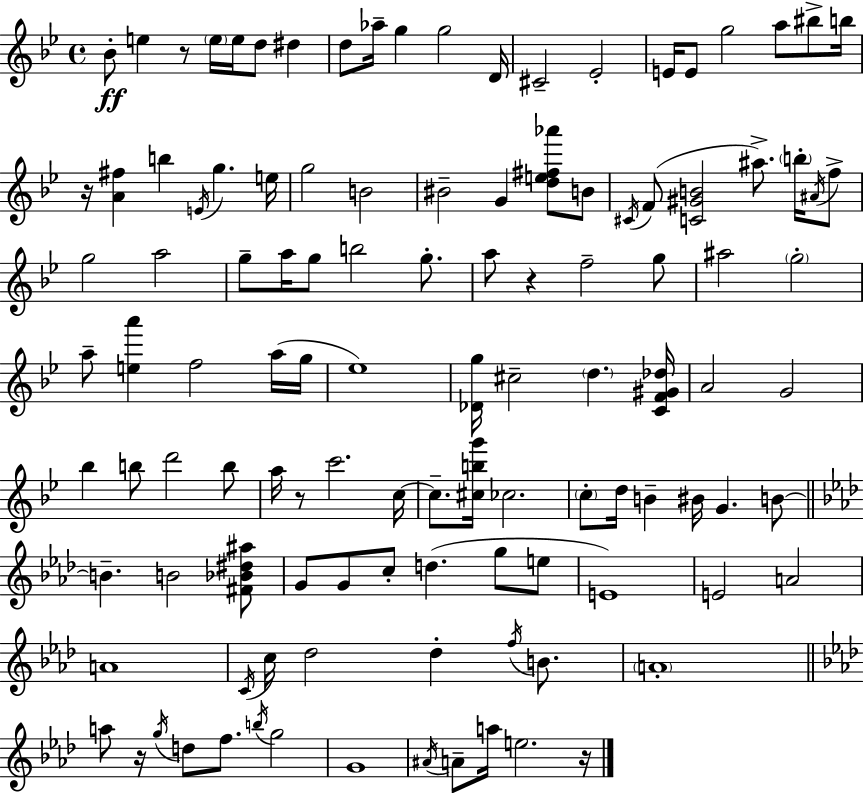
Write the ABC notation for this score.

X:1
T:
M:C
L:1/8
K:Bb
!ff!.B =e2 z =e/2 =e/2 d ^d2 | d !tenuto!_a/2 g2 g4 D/2 | !tenuto!^C4 .E4 | =E/2 =E g4 a !accent!^b =b/2 |
z/2 [A^f]2 =b2 {/=E/2} g3 =e/2 | g4 =B4 | !tenuto!^B4 G2 [d=e^f_a'] =B | {/^C/2} (F [=C^G=B]4 !accent!^a3/2) .=b/2 {/^A/2} !accent!f |
g4 a4 | !tenuto!g a/2 g =b4 .g3/2 | a z2 !tenuto!f4 g | ^a4 .g4 |
!tenuto!a [=ea']2 f4 (a/2 g/2 | e8) | [_Dg]/2 !tenuto!^c4 =d3 [=CF^G_d]/2 | A4 G4 |
b2 =b d'4 =b | a/2 z c'6 c/2- | !tenuto!c3/2 [^c=bg']/2 _c6 | .c d/2 !tenuto!=B2 ^B/2 G3 =B- ||
K:Ab
!tenuto!=B3 =B4 [^F_B^d^a] | G G .c (=d3 g =e | =E8) | =E4 =A4 |
=A8 | {/C/2} c/2 d4 .d2 {/f/2} =B3/2 | .=A8 ||
K:Ab
=a z/2 {/g/2} =d f3/2 {/=b/2} g4 | G8 | {/^A/2} !tenuto!=A =a/2 =e6 z/2 |]